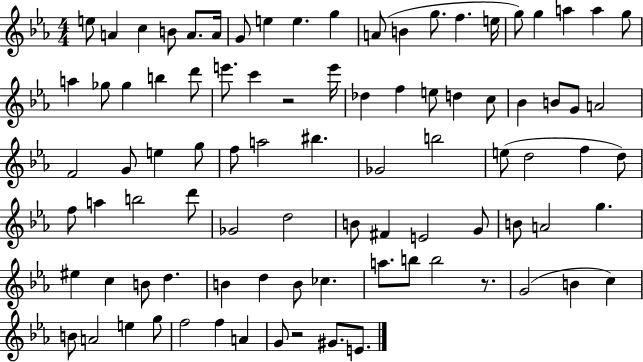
X:1
T:
M:4/4
L:1/8
K:Eb
=e =A2 c2 =B =A3/2 =A/2 | G =e2 =e3 g2 | (=A =B2 g3/2 f3 =e/2 | g) g2 =a2 =a2 g |
=a2 _g _g2 =b2 d' | =e'3/2 c'2 z4 =e'/2 | _d2 f2 =e =d2 c | B2 =B G =A4 |
F4 G =e2 g | f =a4 ^b3 | _G4 =b4 | (=e d4 f2 d) |
f =a2 =b4 d' | _G4 d4 | =B ^F2 =E4 G | =B =A4 g3 |
^e2 c2 =B d3 | =B2 d2 =B _c3 | =a3/2 =b =b4 z3/2 | (G4 =B2 c2) |
=B =A4 =e2 g | f4 f2 =A2 | G z4 ^G3/2 =E3/2 |]